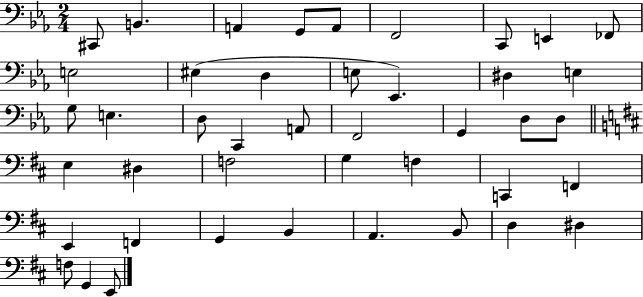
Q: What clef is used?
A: bass